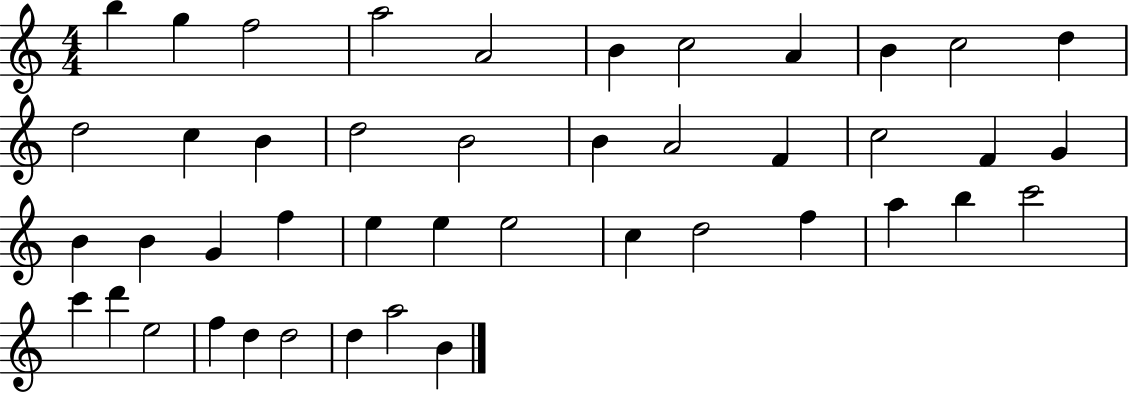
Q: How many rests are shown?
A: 0